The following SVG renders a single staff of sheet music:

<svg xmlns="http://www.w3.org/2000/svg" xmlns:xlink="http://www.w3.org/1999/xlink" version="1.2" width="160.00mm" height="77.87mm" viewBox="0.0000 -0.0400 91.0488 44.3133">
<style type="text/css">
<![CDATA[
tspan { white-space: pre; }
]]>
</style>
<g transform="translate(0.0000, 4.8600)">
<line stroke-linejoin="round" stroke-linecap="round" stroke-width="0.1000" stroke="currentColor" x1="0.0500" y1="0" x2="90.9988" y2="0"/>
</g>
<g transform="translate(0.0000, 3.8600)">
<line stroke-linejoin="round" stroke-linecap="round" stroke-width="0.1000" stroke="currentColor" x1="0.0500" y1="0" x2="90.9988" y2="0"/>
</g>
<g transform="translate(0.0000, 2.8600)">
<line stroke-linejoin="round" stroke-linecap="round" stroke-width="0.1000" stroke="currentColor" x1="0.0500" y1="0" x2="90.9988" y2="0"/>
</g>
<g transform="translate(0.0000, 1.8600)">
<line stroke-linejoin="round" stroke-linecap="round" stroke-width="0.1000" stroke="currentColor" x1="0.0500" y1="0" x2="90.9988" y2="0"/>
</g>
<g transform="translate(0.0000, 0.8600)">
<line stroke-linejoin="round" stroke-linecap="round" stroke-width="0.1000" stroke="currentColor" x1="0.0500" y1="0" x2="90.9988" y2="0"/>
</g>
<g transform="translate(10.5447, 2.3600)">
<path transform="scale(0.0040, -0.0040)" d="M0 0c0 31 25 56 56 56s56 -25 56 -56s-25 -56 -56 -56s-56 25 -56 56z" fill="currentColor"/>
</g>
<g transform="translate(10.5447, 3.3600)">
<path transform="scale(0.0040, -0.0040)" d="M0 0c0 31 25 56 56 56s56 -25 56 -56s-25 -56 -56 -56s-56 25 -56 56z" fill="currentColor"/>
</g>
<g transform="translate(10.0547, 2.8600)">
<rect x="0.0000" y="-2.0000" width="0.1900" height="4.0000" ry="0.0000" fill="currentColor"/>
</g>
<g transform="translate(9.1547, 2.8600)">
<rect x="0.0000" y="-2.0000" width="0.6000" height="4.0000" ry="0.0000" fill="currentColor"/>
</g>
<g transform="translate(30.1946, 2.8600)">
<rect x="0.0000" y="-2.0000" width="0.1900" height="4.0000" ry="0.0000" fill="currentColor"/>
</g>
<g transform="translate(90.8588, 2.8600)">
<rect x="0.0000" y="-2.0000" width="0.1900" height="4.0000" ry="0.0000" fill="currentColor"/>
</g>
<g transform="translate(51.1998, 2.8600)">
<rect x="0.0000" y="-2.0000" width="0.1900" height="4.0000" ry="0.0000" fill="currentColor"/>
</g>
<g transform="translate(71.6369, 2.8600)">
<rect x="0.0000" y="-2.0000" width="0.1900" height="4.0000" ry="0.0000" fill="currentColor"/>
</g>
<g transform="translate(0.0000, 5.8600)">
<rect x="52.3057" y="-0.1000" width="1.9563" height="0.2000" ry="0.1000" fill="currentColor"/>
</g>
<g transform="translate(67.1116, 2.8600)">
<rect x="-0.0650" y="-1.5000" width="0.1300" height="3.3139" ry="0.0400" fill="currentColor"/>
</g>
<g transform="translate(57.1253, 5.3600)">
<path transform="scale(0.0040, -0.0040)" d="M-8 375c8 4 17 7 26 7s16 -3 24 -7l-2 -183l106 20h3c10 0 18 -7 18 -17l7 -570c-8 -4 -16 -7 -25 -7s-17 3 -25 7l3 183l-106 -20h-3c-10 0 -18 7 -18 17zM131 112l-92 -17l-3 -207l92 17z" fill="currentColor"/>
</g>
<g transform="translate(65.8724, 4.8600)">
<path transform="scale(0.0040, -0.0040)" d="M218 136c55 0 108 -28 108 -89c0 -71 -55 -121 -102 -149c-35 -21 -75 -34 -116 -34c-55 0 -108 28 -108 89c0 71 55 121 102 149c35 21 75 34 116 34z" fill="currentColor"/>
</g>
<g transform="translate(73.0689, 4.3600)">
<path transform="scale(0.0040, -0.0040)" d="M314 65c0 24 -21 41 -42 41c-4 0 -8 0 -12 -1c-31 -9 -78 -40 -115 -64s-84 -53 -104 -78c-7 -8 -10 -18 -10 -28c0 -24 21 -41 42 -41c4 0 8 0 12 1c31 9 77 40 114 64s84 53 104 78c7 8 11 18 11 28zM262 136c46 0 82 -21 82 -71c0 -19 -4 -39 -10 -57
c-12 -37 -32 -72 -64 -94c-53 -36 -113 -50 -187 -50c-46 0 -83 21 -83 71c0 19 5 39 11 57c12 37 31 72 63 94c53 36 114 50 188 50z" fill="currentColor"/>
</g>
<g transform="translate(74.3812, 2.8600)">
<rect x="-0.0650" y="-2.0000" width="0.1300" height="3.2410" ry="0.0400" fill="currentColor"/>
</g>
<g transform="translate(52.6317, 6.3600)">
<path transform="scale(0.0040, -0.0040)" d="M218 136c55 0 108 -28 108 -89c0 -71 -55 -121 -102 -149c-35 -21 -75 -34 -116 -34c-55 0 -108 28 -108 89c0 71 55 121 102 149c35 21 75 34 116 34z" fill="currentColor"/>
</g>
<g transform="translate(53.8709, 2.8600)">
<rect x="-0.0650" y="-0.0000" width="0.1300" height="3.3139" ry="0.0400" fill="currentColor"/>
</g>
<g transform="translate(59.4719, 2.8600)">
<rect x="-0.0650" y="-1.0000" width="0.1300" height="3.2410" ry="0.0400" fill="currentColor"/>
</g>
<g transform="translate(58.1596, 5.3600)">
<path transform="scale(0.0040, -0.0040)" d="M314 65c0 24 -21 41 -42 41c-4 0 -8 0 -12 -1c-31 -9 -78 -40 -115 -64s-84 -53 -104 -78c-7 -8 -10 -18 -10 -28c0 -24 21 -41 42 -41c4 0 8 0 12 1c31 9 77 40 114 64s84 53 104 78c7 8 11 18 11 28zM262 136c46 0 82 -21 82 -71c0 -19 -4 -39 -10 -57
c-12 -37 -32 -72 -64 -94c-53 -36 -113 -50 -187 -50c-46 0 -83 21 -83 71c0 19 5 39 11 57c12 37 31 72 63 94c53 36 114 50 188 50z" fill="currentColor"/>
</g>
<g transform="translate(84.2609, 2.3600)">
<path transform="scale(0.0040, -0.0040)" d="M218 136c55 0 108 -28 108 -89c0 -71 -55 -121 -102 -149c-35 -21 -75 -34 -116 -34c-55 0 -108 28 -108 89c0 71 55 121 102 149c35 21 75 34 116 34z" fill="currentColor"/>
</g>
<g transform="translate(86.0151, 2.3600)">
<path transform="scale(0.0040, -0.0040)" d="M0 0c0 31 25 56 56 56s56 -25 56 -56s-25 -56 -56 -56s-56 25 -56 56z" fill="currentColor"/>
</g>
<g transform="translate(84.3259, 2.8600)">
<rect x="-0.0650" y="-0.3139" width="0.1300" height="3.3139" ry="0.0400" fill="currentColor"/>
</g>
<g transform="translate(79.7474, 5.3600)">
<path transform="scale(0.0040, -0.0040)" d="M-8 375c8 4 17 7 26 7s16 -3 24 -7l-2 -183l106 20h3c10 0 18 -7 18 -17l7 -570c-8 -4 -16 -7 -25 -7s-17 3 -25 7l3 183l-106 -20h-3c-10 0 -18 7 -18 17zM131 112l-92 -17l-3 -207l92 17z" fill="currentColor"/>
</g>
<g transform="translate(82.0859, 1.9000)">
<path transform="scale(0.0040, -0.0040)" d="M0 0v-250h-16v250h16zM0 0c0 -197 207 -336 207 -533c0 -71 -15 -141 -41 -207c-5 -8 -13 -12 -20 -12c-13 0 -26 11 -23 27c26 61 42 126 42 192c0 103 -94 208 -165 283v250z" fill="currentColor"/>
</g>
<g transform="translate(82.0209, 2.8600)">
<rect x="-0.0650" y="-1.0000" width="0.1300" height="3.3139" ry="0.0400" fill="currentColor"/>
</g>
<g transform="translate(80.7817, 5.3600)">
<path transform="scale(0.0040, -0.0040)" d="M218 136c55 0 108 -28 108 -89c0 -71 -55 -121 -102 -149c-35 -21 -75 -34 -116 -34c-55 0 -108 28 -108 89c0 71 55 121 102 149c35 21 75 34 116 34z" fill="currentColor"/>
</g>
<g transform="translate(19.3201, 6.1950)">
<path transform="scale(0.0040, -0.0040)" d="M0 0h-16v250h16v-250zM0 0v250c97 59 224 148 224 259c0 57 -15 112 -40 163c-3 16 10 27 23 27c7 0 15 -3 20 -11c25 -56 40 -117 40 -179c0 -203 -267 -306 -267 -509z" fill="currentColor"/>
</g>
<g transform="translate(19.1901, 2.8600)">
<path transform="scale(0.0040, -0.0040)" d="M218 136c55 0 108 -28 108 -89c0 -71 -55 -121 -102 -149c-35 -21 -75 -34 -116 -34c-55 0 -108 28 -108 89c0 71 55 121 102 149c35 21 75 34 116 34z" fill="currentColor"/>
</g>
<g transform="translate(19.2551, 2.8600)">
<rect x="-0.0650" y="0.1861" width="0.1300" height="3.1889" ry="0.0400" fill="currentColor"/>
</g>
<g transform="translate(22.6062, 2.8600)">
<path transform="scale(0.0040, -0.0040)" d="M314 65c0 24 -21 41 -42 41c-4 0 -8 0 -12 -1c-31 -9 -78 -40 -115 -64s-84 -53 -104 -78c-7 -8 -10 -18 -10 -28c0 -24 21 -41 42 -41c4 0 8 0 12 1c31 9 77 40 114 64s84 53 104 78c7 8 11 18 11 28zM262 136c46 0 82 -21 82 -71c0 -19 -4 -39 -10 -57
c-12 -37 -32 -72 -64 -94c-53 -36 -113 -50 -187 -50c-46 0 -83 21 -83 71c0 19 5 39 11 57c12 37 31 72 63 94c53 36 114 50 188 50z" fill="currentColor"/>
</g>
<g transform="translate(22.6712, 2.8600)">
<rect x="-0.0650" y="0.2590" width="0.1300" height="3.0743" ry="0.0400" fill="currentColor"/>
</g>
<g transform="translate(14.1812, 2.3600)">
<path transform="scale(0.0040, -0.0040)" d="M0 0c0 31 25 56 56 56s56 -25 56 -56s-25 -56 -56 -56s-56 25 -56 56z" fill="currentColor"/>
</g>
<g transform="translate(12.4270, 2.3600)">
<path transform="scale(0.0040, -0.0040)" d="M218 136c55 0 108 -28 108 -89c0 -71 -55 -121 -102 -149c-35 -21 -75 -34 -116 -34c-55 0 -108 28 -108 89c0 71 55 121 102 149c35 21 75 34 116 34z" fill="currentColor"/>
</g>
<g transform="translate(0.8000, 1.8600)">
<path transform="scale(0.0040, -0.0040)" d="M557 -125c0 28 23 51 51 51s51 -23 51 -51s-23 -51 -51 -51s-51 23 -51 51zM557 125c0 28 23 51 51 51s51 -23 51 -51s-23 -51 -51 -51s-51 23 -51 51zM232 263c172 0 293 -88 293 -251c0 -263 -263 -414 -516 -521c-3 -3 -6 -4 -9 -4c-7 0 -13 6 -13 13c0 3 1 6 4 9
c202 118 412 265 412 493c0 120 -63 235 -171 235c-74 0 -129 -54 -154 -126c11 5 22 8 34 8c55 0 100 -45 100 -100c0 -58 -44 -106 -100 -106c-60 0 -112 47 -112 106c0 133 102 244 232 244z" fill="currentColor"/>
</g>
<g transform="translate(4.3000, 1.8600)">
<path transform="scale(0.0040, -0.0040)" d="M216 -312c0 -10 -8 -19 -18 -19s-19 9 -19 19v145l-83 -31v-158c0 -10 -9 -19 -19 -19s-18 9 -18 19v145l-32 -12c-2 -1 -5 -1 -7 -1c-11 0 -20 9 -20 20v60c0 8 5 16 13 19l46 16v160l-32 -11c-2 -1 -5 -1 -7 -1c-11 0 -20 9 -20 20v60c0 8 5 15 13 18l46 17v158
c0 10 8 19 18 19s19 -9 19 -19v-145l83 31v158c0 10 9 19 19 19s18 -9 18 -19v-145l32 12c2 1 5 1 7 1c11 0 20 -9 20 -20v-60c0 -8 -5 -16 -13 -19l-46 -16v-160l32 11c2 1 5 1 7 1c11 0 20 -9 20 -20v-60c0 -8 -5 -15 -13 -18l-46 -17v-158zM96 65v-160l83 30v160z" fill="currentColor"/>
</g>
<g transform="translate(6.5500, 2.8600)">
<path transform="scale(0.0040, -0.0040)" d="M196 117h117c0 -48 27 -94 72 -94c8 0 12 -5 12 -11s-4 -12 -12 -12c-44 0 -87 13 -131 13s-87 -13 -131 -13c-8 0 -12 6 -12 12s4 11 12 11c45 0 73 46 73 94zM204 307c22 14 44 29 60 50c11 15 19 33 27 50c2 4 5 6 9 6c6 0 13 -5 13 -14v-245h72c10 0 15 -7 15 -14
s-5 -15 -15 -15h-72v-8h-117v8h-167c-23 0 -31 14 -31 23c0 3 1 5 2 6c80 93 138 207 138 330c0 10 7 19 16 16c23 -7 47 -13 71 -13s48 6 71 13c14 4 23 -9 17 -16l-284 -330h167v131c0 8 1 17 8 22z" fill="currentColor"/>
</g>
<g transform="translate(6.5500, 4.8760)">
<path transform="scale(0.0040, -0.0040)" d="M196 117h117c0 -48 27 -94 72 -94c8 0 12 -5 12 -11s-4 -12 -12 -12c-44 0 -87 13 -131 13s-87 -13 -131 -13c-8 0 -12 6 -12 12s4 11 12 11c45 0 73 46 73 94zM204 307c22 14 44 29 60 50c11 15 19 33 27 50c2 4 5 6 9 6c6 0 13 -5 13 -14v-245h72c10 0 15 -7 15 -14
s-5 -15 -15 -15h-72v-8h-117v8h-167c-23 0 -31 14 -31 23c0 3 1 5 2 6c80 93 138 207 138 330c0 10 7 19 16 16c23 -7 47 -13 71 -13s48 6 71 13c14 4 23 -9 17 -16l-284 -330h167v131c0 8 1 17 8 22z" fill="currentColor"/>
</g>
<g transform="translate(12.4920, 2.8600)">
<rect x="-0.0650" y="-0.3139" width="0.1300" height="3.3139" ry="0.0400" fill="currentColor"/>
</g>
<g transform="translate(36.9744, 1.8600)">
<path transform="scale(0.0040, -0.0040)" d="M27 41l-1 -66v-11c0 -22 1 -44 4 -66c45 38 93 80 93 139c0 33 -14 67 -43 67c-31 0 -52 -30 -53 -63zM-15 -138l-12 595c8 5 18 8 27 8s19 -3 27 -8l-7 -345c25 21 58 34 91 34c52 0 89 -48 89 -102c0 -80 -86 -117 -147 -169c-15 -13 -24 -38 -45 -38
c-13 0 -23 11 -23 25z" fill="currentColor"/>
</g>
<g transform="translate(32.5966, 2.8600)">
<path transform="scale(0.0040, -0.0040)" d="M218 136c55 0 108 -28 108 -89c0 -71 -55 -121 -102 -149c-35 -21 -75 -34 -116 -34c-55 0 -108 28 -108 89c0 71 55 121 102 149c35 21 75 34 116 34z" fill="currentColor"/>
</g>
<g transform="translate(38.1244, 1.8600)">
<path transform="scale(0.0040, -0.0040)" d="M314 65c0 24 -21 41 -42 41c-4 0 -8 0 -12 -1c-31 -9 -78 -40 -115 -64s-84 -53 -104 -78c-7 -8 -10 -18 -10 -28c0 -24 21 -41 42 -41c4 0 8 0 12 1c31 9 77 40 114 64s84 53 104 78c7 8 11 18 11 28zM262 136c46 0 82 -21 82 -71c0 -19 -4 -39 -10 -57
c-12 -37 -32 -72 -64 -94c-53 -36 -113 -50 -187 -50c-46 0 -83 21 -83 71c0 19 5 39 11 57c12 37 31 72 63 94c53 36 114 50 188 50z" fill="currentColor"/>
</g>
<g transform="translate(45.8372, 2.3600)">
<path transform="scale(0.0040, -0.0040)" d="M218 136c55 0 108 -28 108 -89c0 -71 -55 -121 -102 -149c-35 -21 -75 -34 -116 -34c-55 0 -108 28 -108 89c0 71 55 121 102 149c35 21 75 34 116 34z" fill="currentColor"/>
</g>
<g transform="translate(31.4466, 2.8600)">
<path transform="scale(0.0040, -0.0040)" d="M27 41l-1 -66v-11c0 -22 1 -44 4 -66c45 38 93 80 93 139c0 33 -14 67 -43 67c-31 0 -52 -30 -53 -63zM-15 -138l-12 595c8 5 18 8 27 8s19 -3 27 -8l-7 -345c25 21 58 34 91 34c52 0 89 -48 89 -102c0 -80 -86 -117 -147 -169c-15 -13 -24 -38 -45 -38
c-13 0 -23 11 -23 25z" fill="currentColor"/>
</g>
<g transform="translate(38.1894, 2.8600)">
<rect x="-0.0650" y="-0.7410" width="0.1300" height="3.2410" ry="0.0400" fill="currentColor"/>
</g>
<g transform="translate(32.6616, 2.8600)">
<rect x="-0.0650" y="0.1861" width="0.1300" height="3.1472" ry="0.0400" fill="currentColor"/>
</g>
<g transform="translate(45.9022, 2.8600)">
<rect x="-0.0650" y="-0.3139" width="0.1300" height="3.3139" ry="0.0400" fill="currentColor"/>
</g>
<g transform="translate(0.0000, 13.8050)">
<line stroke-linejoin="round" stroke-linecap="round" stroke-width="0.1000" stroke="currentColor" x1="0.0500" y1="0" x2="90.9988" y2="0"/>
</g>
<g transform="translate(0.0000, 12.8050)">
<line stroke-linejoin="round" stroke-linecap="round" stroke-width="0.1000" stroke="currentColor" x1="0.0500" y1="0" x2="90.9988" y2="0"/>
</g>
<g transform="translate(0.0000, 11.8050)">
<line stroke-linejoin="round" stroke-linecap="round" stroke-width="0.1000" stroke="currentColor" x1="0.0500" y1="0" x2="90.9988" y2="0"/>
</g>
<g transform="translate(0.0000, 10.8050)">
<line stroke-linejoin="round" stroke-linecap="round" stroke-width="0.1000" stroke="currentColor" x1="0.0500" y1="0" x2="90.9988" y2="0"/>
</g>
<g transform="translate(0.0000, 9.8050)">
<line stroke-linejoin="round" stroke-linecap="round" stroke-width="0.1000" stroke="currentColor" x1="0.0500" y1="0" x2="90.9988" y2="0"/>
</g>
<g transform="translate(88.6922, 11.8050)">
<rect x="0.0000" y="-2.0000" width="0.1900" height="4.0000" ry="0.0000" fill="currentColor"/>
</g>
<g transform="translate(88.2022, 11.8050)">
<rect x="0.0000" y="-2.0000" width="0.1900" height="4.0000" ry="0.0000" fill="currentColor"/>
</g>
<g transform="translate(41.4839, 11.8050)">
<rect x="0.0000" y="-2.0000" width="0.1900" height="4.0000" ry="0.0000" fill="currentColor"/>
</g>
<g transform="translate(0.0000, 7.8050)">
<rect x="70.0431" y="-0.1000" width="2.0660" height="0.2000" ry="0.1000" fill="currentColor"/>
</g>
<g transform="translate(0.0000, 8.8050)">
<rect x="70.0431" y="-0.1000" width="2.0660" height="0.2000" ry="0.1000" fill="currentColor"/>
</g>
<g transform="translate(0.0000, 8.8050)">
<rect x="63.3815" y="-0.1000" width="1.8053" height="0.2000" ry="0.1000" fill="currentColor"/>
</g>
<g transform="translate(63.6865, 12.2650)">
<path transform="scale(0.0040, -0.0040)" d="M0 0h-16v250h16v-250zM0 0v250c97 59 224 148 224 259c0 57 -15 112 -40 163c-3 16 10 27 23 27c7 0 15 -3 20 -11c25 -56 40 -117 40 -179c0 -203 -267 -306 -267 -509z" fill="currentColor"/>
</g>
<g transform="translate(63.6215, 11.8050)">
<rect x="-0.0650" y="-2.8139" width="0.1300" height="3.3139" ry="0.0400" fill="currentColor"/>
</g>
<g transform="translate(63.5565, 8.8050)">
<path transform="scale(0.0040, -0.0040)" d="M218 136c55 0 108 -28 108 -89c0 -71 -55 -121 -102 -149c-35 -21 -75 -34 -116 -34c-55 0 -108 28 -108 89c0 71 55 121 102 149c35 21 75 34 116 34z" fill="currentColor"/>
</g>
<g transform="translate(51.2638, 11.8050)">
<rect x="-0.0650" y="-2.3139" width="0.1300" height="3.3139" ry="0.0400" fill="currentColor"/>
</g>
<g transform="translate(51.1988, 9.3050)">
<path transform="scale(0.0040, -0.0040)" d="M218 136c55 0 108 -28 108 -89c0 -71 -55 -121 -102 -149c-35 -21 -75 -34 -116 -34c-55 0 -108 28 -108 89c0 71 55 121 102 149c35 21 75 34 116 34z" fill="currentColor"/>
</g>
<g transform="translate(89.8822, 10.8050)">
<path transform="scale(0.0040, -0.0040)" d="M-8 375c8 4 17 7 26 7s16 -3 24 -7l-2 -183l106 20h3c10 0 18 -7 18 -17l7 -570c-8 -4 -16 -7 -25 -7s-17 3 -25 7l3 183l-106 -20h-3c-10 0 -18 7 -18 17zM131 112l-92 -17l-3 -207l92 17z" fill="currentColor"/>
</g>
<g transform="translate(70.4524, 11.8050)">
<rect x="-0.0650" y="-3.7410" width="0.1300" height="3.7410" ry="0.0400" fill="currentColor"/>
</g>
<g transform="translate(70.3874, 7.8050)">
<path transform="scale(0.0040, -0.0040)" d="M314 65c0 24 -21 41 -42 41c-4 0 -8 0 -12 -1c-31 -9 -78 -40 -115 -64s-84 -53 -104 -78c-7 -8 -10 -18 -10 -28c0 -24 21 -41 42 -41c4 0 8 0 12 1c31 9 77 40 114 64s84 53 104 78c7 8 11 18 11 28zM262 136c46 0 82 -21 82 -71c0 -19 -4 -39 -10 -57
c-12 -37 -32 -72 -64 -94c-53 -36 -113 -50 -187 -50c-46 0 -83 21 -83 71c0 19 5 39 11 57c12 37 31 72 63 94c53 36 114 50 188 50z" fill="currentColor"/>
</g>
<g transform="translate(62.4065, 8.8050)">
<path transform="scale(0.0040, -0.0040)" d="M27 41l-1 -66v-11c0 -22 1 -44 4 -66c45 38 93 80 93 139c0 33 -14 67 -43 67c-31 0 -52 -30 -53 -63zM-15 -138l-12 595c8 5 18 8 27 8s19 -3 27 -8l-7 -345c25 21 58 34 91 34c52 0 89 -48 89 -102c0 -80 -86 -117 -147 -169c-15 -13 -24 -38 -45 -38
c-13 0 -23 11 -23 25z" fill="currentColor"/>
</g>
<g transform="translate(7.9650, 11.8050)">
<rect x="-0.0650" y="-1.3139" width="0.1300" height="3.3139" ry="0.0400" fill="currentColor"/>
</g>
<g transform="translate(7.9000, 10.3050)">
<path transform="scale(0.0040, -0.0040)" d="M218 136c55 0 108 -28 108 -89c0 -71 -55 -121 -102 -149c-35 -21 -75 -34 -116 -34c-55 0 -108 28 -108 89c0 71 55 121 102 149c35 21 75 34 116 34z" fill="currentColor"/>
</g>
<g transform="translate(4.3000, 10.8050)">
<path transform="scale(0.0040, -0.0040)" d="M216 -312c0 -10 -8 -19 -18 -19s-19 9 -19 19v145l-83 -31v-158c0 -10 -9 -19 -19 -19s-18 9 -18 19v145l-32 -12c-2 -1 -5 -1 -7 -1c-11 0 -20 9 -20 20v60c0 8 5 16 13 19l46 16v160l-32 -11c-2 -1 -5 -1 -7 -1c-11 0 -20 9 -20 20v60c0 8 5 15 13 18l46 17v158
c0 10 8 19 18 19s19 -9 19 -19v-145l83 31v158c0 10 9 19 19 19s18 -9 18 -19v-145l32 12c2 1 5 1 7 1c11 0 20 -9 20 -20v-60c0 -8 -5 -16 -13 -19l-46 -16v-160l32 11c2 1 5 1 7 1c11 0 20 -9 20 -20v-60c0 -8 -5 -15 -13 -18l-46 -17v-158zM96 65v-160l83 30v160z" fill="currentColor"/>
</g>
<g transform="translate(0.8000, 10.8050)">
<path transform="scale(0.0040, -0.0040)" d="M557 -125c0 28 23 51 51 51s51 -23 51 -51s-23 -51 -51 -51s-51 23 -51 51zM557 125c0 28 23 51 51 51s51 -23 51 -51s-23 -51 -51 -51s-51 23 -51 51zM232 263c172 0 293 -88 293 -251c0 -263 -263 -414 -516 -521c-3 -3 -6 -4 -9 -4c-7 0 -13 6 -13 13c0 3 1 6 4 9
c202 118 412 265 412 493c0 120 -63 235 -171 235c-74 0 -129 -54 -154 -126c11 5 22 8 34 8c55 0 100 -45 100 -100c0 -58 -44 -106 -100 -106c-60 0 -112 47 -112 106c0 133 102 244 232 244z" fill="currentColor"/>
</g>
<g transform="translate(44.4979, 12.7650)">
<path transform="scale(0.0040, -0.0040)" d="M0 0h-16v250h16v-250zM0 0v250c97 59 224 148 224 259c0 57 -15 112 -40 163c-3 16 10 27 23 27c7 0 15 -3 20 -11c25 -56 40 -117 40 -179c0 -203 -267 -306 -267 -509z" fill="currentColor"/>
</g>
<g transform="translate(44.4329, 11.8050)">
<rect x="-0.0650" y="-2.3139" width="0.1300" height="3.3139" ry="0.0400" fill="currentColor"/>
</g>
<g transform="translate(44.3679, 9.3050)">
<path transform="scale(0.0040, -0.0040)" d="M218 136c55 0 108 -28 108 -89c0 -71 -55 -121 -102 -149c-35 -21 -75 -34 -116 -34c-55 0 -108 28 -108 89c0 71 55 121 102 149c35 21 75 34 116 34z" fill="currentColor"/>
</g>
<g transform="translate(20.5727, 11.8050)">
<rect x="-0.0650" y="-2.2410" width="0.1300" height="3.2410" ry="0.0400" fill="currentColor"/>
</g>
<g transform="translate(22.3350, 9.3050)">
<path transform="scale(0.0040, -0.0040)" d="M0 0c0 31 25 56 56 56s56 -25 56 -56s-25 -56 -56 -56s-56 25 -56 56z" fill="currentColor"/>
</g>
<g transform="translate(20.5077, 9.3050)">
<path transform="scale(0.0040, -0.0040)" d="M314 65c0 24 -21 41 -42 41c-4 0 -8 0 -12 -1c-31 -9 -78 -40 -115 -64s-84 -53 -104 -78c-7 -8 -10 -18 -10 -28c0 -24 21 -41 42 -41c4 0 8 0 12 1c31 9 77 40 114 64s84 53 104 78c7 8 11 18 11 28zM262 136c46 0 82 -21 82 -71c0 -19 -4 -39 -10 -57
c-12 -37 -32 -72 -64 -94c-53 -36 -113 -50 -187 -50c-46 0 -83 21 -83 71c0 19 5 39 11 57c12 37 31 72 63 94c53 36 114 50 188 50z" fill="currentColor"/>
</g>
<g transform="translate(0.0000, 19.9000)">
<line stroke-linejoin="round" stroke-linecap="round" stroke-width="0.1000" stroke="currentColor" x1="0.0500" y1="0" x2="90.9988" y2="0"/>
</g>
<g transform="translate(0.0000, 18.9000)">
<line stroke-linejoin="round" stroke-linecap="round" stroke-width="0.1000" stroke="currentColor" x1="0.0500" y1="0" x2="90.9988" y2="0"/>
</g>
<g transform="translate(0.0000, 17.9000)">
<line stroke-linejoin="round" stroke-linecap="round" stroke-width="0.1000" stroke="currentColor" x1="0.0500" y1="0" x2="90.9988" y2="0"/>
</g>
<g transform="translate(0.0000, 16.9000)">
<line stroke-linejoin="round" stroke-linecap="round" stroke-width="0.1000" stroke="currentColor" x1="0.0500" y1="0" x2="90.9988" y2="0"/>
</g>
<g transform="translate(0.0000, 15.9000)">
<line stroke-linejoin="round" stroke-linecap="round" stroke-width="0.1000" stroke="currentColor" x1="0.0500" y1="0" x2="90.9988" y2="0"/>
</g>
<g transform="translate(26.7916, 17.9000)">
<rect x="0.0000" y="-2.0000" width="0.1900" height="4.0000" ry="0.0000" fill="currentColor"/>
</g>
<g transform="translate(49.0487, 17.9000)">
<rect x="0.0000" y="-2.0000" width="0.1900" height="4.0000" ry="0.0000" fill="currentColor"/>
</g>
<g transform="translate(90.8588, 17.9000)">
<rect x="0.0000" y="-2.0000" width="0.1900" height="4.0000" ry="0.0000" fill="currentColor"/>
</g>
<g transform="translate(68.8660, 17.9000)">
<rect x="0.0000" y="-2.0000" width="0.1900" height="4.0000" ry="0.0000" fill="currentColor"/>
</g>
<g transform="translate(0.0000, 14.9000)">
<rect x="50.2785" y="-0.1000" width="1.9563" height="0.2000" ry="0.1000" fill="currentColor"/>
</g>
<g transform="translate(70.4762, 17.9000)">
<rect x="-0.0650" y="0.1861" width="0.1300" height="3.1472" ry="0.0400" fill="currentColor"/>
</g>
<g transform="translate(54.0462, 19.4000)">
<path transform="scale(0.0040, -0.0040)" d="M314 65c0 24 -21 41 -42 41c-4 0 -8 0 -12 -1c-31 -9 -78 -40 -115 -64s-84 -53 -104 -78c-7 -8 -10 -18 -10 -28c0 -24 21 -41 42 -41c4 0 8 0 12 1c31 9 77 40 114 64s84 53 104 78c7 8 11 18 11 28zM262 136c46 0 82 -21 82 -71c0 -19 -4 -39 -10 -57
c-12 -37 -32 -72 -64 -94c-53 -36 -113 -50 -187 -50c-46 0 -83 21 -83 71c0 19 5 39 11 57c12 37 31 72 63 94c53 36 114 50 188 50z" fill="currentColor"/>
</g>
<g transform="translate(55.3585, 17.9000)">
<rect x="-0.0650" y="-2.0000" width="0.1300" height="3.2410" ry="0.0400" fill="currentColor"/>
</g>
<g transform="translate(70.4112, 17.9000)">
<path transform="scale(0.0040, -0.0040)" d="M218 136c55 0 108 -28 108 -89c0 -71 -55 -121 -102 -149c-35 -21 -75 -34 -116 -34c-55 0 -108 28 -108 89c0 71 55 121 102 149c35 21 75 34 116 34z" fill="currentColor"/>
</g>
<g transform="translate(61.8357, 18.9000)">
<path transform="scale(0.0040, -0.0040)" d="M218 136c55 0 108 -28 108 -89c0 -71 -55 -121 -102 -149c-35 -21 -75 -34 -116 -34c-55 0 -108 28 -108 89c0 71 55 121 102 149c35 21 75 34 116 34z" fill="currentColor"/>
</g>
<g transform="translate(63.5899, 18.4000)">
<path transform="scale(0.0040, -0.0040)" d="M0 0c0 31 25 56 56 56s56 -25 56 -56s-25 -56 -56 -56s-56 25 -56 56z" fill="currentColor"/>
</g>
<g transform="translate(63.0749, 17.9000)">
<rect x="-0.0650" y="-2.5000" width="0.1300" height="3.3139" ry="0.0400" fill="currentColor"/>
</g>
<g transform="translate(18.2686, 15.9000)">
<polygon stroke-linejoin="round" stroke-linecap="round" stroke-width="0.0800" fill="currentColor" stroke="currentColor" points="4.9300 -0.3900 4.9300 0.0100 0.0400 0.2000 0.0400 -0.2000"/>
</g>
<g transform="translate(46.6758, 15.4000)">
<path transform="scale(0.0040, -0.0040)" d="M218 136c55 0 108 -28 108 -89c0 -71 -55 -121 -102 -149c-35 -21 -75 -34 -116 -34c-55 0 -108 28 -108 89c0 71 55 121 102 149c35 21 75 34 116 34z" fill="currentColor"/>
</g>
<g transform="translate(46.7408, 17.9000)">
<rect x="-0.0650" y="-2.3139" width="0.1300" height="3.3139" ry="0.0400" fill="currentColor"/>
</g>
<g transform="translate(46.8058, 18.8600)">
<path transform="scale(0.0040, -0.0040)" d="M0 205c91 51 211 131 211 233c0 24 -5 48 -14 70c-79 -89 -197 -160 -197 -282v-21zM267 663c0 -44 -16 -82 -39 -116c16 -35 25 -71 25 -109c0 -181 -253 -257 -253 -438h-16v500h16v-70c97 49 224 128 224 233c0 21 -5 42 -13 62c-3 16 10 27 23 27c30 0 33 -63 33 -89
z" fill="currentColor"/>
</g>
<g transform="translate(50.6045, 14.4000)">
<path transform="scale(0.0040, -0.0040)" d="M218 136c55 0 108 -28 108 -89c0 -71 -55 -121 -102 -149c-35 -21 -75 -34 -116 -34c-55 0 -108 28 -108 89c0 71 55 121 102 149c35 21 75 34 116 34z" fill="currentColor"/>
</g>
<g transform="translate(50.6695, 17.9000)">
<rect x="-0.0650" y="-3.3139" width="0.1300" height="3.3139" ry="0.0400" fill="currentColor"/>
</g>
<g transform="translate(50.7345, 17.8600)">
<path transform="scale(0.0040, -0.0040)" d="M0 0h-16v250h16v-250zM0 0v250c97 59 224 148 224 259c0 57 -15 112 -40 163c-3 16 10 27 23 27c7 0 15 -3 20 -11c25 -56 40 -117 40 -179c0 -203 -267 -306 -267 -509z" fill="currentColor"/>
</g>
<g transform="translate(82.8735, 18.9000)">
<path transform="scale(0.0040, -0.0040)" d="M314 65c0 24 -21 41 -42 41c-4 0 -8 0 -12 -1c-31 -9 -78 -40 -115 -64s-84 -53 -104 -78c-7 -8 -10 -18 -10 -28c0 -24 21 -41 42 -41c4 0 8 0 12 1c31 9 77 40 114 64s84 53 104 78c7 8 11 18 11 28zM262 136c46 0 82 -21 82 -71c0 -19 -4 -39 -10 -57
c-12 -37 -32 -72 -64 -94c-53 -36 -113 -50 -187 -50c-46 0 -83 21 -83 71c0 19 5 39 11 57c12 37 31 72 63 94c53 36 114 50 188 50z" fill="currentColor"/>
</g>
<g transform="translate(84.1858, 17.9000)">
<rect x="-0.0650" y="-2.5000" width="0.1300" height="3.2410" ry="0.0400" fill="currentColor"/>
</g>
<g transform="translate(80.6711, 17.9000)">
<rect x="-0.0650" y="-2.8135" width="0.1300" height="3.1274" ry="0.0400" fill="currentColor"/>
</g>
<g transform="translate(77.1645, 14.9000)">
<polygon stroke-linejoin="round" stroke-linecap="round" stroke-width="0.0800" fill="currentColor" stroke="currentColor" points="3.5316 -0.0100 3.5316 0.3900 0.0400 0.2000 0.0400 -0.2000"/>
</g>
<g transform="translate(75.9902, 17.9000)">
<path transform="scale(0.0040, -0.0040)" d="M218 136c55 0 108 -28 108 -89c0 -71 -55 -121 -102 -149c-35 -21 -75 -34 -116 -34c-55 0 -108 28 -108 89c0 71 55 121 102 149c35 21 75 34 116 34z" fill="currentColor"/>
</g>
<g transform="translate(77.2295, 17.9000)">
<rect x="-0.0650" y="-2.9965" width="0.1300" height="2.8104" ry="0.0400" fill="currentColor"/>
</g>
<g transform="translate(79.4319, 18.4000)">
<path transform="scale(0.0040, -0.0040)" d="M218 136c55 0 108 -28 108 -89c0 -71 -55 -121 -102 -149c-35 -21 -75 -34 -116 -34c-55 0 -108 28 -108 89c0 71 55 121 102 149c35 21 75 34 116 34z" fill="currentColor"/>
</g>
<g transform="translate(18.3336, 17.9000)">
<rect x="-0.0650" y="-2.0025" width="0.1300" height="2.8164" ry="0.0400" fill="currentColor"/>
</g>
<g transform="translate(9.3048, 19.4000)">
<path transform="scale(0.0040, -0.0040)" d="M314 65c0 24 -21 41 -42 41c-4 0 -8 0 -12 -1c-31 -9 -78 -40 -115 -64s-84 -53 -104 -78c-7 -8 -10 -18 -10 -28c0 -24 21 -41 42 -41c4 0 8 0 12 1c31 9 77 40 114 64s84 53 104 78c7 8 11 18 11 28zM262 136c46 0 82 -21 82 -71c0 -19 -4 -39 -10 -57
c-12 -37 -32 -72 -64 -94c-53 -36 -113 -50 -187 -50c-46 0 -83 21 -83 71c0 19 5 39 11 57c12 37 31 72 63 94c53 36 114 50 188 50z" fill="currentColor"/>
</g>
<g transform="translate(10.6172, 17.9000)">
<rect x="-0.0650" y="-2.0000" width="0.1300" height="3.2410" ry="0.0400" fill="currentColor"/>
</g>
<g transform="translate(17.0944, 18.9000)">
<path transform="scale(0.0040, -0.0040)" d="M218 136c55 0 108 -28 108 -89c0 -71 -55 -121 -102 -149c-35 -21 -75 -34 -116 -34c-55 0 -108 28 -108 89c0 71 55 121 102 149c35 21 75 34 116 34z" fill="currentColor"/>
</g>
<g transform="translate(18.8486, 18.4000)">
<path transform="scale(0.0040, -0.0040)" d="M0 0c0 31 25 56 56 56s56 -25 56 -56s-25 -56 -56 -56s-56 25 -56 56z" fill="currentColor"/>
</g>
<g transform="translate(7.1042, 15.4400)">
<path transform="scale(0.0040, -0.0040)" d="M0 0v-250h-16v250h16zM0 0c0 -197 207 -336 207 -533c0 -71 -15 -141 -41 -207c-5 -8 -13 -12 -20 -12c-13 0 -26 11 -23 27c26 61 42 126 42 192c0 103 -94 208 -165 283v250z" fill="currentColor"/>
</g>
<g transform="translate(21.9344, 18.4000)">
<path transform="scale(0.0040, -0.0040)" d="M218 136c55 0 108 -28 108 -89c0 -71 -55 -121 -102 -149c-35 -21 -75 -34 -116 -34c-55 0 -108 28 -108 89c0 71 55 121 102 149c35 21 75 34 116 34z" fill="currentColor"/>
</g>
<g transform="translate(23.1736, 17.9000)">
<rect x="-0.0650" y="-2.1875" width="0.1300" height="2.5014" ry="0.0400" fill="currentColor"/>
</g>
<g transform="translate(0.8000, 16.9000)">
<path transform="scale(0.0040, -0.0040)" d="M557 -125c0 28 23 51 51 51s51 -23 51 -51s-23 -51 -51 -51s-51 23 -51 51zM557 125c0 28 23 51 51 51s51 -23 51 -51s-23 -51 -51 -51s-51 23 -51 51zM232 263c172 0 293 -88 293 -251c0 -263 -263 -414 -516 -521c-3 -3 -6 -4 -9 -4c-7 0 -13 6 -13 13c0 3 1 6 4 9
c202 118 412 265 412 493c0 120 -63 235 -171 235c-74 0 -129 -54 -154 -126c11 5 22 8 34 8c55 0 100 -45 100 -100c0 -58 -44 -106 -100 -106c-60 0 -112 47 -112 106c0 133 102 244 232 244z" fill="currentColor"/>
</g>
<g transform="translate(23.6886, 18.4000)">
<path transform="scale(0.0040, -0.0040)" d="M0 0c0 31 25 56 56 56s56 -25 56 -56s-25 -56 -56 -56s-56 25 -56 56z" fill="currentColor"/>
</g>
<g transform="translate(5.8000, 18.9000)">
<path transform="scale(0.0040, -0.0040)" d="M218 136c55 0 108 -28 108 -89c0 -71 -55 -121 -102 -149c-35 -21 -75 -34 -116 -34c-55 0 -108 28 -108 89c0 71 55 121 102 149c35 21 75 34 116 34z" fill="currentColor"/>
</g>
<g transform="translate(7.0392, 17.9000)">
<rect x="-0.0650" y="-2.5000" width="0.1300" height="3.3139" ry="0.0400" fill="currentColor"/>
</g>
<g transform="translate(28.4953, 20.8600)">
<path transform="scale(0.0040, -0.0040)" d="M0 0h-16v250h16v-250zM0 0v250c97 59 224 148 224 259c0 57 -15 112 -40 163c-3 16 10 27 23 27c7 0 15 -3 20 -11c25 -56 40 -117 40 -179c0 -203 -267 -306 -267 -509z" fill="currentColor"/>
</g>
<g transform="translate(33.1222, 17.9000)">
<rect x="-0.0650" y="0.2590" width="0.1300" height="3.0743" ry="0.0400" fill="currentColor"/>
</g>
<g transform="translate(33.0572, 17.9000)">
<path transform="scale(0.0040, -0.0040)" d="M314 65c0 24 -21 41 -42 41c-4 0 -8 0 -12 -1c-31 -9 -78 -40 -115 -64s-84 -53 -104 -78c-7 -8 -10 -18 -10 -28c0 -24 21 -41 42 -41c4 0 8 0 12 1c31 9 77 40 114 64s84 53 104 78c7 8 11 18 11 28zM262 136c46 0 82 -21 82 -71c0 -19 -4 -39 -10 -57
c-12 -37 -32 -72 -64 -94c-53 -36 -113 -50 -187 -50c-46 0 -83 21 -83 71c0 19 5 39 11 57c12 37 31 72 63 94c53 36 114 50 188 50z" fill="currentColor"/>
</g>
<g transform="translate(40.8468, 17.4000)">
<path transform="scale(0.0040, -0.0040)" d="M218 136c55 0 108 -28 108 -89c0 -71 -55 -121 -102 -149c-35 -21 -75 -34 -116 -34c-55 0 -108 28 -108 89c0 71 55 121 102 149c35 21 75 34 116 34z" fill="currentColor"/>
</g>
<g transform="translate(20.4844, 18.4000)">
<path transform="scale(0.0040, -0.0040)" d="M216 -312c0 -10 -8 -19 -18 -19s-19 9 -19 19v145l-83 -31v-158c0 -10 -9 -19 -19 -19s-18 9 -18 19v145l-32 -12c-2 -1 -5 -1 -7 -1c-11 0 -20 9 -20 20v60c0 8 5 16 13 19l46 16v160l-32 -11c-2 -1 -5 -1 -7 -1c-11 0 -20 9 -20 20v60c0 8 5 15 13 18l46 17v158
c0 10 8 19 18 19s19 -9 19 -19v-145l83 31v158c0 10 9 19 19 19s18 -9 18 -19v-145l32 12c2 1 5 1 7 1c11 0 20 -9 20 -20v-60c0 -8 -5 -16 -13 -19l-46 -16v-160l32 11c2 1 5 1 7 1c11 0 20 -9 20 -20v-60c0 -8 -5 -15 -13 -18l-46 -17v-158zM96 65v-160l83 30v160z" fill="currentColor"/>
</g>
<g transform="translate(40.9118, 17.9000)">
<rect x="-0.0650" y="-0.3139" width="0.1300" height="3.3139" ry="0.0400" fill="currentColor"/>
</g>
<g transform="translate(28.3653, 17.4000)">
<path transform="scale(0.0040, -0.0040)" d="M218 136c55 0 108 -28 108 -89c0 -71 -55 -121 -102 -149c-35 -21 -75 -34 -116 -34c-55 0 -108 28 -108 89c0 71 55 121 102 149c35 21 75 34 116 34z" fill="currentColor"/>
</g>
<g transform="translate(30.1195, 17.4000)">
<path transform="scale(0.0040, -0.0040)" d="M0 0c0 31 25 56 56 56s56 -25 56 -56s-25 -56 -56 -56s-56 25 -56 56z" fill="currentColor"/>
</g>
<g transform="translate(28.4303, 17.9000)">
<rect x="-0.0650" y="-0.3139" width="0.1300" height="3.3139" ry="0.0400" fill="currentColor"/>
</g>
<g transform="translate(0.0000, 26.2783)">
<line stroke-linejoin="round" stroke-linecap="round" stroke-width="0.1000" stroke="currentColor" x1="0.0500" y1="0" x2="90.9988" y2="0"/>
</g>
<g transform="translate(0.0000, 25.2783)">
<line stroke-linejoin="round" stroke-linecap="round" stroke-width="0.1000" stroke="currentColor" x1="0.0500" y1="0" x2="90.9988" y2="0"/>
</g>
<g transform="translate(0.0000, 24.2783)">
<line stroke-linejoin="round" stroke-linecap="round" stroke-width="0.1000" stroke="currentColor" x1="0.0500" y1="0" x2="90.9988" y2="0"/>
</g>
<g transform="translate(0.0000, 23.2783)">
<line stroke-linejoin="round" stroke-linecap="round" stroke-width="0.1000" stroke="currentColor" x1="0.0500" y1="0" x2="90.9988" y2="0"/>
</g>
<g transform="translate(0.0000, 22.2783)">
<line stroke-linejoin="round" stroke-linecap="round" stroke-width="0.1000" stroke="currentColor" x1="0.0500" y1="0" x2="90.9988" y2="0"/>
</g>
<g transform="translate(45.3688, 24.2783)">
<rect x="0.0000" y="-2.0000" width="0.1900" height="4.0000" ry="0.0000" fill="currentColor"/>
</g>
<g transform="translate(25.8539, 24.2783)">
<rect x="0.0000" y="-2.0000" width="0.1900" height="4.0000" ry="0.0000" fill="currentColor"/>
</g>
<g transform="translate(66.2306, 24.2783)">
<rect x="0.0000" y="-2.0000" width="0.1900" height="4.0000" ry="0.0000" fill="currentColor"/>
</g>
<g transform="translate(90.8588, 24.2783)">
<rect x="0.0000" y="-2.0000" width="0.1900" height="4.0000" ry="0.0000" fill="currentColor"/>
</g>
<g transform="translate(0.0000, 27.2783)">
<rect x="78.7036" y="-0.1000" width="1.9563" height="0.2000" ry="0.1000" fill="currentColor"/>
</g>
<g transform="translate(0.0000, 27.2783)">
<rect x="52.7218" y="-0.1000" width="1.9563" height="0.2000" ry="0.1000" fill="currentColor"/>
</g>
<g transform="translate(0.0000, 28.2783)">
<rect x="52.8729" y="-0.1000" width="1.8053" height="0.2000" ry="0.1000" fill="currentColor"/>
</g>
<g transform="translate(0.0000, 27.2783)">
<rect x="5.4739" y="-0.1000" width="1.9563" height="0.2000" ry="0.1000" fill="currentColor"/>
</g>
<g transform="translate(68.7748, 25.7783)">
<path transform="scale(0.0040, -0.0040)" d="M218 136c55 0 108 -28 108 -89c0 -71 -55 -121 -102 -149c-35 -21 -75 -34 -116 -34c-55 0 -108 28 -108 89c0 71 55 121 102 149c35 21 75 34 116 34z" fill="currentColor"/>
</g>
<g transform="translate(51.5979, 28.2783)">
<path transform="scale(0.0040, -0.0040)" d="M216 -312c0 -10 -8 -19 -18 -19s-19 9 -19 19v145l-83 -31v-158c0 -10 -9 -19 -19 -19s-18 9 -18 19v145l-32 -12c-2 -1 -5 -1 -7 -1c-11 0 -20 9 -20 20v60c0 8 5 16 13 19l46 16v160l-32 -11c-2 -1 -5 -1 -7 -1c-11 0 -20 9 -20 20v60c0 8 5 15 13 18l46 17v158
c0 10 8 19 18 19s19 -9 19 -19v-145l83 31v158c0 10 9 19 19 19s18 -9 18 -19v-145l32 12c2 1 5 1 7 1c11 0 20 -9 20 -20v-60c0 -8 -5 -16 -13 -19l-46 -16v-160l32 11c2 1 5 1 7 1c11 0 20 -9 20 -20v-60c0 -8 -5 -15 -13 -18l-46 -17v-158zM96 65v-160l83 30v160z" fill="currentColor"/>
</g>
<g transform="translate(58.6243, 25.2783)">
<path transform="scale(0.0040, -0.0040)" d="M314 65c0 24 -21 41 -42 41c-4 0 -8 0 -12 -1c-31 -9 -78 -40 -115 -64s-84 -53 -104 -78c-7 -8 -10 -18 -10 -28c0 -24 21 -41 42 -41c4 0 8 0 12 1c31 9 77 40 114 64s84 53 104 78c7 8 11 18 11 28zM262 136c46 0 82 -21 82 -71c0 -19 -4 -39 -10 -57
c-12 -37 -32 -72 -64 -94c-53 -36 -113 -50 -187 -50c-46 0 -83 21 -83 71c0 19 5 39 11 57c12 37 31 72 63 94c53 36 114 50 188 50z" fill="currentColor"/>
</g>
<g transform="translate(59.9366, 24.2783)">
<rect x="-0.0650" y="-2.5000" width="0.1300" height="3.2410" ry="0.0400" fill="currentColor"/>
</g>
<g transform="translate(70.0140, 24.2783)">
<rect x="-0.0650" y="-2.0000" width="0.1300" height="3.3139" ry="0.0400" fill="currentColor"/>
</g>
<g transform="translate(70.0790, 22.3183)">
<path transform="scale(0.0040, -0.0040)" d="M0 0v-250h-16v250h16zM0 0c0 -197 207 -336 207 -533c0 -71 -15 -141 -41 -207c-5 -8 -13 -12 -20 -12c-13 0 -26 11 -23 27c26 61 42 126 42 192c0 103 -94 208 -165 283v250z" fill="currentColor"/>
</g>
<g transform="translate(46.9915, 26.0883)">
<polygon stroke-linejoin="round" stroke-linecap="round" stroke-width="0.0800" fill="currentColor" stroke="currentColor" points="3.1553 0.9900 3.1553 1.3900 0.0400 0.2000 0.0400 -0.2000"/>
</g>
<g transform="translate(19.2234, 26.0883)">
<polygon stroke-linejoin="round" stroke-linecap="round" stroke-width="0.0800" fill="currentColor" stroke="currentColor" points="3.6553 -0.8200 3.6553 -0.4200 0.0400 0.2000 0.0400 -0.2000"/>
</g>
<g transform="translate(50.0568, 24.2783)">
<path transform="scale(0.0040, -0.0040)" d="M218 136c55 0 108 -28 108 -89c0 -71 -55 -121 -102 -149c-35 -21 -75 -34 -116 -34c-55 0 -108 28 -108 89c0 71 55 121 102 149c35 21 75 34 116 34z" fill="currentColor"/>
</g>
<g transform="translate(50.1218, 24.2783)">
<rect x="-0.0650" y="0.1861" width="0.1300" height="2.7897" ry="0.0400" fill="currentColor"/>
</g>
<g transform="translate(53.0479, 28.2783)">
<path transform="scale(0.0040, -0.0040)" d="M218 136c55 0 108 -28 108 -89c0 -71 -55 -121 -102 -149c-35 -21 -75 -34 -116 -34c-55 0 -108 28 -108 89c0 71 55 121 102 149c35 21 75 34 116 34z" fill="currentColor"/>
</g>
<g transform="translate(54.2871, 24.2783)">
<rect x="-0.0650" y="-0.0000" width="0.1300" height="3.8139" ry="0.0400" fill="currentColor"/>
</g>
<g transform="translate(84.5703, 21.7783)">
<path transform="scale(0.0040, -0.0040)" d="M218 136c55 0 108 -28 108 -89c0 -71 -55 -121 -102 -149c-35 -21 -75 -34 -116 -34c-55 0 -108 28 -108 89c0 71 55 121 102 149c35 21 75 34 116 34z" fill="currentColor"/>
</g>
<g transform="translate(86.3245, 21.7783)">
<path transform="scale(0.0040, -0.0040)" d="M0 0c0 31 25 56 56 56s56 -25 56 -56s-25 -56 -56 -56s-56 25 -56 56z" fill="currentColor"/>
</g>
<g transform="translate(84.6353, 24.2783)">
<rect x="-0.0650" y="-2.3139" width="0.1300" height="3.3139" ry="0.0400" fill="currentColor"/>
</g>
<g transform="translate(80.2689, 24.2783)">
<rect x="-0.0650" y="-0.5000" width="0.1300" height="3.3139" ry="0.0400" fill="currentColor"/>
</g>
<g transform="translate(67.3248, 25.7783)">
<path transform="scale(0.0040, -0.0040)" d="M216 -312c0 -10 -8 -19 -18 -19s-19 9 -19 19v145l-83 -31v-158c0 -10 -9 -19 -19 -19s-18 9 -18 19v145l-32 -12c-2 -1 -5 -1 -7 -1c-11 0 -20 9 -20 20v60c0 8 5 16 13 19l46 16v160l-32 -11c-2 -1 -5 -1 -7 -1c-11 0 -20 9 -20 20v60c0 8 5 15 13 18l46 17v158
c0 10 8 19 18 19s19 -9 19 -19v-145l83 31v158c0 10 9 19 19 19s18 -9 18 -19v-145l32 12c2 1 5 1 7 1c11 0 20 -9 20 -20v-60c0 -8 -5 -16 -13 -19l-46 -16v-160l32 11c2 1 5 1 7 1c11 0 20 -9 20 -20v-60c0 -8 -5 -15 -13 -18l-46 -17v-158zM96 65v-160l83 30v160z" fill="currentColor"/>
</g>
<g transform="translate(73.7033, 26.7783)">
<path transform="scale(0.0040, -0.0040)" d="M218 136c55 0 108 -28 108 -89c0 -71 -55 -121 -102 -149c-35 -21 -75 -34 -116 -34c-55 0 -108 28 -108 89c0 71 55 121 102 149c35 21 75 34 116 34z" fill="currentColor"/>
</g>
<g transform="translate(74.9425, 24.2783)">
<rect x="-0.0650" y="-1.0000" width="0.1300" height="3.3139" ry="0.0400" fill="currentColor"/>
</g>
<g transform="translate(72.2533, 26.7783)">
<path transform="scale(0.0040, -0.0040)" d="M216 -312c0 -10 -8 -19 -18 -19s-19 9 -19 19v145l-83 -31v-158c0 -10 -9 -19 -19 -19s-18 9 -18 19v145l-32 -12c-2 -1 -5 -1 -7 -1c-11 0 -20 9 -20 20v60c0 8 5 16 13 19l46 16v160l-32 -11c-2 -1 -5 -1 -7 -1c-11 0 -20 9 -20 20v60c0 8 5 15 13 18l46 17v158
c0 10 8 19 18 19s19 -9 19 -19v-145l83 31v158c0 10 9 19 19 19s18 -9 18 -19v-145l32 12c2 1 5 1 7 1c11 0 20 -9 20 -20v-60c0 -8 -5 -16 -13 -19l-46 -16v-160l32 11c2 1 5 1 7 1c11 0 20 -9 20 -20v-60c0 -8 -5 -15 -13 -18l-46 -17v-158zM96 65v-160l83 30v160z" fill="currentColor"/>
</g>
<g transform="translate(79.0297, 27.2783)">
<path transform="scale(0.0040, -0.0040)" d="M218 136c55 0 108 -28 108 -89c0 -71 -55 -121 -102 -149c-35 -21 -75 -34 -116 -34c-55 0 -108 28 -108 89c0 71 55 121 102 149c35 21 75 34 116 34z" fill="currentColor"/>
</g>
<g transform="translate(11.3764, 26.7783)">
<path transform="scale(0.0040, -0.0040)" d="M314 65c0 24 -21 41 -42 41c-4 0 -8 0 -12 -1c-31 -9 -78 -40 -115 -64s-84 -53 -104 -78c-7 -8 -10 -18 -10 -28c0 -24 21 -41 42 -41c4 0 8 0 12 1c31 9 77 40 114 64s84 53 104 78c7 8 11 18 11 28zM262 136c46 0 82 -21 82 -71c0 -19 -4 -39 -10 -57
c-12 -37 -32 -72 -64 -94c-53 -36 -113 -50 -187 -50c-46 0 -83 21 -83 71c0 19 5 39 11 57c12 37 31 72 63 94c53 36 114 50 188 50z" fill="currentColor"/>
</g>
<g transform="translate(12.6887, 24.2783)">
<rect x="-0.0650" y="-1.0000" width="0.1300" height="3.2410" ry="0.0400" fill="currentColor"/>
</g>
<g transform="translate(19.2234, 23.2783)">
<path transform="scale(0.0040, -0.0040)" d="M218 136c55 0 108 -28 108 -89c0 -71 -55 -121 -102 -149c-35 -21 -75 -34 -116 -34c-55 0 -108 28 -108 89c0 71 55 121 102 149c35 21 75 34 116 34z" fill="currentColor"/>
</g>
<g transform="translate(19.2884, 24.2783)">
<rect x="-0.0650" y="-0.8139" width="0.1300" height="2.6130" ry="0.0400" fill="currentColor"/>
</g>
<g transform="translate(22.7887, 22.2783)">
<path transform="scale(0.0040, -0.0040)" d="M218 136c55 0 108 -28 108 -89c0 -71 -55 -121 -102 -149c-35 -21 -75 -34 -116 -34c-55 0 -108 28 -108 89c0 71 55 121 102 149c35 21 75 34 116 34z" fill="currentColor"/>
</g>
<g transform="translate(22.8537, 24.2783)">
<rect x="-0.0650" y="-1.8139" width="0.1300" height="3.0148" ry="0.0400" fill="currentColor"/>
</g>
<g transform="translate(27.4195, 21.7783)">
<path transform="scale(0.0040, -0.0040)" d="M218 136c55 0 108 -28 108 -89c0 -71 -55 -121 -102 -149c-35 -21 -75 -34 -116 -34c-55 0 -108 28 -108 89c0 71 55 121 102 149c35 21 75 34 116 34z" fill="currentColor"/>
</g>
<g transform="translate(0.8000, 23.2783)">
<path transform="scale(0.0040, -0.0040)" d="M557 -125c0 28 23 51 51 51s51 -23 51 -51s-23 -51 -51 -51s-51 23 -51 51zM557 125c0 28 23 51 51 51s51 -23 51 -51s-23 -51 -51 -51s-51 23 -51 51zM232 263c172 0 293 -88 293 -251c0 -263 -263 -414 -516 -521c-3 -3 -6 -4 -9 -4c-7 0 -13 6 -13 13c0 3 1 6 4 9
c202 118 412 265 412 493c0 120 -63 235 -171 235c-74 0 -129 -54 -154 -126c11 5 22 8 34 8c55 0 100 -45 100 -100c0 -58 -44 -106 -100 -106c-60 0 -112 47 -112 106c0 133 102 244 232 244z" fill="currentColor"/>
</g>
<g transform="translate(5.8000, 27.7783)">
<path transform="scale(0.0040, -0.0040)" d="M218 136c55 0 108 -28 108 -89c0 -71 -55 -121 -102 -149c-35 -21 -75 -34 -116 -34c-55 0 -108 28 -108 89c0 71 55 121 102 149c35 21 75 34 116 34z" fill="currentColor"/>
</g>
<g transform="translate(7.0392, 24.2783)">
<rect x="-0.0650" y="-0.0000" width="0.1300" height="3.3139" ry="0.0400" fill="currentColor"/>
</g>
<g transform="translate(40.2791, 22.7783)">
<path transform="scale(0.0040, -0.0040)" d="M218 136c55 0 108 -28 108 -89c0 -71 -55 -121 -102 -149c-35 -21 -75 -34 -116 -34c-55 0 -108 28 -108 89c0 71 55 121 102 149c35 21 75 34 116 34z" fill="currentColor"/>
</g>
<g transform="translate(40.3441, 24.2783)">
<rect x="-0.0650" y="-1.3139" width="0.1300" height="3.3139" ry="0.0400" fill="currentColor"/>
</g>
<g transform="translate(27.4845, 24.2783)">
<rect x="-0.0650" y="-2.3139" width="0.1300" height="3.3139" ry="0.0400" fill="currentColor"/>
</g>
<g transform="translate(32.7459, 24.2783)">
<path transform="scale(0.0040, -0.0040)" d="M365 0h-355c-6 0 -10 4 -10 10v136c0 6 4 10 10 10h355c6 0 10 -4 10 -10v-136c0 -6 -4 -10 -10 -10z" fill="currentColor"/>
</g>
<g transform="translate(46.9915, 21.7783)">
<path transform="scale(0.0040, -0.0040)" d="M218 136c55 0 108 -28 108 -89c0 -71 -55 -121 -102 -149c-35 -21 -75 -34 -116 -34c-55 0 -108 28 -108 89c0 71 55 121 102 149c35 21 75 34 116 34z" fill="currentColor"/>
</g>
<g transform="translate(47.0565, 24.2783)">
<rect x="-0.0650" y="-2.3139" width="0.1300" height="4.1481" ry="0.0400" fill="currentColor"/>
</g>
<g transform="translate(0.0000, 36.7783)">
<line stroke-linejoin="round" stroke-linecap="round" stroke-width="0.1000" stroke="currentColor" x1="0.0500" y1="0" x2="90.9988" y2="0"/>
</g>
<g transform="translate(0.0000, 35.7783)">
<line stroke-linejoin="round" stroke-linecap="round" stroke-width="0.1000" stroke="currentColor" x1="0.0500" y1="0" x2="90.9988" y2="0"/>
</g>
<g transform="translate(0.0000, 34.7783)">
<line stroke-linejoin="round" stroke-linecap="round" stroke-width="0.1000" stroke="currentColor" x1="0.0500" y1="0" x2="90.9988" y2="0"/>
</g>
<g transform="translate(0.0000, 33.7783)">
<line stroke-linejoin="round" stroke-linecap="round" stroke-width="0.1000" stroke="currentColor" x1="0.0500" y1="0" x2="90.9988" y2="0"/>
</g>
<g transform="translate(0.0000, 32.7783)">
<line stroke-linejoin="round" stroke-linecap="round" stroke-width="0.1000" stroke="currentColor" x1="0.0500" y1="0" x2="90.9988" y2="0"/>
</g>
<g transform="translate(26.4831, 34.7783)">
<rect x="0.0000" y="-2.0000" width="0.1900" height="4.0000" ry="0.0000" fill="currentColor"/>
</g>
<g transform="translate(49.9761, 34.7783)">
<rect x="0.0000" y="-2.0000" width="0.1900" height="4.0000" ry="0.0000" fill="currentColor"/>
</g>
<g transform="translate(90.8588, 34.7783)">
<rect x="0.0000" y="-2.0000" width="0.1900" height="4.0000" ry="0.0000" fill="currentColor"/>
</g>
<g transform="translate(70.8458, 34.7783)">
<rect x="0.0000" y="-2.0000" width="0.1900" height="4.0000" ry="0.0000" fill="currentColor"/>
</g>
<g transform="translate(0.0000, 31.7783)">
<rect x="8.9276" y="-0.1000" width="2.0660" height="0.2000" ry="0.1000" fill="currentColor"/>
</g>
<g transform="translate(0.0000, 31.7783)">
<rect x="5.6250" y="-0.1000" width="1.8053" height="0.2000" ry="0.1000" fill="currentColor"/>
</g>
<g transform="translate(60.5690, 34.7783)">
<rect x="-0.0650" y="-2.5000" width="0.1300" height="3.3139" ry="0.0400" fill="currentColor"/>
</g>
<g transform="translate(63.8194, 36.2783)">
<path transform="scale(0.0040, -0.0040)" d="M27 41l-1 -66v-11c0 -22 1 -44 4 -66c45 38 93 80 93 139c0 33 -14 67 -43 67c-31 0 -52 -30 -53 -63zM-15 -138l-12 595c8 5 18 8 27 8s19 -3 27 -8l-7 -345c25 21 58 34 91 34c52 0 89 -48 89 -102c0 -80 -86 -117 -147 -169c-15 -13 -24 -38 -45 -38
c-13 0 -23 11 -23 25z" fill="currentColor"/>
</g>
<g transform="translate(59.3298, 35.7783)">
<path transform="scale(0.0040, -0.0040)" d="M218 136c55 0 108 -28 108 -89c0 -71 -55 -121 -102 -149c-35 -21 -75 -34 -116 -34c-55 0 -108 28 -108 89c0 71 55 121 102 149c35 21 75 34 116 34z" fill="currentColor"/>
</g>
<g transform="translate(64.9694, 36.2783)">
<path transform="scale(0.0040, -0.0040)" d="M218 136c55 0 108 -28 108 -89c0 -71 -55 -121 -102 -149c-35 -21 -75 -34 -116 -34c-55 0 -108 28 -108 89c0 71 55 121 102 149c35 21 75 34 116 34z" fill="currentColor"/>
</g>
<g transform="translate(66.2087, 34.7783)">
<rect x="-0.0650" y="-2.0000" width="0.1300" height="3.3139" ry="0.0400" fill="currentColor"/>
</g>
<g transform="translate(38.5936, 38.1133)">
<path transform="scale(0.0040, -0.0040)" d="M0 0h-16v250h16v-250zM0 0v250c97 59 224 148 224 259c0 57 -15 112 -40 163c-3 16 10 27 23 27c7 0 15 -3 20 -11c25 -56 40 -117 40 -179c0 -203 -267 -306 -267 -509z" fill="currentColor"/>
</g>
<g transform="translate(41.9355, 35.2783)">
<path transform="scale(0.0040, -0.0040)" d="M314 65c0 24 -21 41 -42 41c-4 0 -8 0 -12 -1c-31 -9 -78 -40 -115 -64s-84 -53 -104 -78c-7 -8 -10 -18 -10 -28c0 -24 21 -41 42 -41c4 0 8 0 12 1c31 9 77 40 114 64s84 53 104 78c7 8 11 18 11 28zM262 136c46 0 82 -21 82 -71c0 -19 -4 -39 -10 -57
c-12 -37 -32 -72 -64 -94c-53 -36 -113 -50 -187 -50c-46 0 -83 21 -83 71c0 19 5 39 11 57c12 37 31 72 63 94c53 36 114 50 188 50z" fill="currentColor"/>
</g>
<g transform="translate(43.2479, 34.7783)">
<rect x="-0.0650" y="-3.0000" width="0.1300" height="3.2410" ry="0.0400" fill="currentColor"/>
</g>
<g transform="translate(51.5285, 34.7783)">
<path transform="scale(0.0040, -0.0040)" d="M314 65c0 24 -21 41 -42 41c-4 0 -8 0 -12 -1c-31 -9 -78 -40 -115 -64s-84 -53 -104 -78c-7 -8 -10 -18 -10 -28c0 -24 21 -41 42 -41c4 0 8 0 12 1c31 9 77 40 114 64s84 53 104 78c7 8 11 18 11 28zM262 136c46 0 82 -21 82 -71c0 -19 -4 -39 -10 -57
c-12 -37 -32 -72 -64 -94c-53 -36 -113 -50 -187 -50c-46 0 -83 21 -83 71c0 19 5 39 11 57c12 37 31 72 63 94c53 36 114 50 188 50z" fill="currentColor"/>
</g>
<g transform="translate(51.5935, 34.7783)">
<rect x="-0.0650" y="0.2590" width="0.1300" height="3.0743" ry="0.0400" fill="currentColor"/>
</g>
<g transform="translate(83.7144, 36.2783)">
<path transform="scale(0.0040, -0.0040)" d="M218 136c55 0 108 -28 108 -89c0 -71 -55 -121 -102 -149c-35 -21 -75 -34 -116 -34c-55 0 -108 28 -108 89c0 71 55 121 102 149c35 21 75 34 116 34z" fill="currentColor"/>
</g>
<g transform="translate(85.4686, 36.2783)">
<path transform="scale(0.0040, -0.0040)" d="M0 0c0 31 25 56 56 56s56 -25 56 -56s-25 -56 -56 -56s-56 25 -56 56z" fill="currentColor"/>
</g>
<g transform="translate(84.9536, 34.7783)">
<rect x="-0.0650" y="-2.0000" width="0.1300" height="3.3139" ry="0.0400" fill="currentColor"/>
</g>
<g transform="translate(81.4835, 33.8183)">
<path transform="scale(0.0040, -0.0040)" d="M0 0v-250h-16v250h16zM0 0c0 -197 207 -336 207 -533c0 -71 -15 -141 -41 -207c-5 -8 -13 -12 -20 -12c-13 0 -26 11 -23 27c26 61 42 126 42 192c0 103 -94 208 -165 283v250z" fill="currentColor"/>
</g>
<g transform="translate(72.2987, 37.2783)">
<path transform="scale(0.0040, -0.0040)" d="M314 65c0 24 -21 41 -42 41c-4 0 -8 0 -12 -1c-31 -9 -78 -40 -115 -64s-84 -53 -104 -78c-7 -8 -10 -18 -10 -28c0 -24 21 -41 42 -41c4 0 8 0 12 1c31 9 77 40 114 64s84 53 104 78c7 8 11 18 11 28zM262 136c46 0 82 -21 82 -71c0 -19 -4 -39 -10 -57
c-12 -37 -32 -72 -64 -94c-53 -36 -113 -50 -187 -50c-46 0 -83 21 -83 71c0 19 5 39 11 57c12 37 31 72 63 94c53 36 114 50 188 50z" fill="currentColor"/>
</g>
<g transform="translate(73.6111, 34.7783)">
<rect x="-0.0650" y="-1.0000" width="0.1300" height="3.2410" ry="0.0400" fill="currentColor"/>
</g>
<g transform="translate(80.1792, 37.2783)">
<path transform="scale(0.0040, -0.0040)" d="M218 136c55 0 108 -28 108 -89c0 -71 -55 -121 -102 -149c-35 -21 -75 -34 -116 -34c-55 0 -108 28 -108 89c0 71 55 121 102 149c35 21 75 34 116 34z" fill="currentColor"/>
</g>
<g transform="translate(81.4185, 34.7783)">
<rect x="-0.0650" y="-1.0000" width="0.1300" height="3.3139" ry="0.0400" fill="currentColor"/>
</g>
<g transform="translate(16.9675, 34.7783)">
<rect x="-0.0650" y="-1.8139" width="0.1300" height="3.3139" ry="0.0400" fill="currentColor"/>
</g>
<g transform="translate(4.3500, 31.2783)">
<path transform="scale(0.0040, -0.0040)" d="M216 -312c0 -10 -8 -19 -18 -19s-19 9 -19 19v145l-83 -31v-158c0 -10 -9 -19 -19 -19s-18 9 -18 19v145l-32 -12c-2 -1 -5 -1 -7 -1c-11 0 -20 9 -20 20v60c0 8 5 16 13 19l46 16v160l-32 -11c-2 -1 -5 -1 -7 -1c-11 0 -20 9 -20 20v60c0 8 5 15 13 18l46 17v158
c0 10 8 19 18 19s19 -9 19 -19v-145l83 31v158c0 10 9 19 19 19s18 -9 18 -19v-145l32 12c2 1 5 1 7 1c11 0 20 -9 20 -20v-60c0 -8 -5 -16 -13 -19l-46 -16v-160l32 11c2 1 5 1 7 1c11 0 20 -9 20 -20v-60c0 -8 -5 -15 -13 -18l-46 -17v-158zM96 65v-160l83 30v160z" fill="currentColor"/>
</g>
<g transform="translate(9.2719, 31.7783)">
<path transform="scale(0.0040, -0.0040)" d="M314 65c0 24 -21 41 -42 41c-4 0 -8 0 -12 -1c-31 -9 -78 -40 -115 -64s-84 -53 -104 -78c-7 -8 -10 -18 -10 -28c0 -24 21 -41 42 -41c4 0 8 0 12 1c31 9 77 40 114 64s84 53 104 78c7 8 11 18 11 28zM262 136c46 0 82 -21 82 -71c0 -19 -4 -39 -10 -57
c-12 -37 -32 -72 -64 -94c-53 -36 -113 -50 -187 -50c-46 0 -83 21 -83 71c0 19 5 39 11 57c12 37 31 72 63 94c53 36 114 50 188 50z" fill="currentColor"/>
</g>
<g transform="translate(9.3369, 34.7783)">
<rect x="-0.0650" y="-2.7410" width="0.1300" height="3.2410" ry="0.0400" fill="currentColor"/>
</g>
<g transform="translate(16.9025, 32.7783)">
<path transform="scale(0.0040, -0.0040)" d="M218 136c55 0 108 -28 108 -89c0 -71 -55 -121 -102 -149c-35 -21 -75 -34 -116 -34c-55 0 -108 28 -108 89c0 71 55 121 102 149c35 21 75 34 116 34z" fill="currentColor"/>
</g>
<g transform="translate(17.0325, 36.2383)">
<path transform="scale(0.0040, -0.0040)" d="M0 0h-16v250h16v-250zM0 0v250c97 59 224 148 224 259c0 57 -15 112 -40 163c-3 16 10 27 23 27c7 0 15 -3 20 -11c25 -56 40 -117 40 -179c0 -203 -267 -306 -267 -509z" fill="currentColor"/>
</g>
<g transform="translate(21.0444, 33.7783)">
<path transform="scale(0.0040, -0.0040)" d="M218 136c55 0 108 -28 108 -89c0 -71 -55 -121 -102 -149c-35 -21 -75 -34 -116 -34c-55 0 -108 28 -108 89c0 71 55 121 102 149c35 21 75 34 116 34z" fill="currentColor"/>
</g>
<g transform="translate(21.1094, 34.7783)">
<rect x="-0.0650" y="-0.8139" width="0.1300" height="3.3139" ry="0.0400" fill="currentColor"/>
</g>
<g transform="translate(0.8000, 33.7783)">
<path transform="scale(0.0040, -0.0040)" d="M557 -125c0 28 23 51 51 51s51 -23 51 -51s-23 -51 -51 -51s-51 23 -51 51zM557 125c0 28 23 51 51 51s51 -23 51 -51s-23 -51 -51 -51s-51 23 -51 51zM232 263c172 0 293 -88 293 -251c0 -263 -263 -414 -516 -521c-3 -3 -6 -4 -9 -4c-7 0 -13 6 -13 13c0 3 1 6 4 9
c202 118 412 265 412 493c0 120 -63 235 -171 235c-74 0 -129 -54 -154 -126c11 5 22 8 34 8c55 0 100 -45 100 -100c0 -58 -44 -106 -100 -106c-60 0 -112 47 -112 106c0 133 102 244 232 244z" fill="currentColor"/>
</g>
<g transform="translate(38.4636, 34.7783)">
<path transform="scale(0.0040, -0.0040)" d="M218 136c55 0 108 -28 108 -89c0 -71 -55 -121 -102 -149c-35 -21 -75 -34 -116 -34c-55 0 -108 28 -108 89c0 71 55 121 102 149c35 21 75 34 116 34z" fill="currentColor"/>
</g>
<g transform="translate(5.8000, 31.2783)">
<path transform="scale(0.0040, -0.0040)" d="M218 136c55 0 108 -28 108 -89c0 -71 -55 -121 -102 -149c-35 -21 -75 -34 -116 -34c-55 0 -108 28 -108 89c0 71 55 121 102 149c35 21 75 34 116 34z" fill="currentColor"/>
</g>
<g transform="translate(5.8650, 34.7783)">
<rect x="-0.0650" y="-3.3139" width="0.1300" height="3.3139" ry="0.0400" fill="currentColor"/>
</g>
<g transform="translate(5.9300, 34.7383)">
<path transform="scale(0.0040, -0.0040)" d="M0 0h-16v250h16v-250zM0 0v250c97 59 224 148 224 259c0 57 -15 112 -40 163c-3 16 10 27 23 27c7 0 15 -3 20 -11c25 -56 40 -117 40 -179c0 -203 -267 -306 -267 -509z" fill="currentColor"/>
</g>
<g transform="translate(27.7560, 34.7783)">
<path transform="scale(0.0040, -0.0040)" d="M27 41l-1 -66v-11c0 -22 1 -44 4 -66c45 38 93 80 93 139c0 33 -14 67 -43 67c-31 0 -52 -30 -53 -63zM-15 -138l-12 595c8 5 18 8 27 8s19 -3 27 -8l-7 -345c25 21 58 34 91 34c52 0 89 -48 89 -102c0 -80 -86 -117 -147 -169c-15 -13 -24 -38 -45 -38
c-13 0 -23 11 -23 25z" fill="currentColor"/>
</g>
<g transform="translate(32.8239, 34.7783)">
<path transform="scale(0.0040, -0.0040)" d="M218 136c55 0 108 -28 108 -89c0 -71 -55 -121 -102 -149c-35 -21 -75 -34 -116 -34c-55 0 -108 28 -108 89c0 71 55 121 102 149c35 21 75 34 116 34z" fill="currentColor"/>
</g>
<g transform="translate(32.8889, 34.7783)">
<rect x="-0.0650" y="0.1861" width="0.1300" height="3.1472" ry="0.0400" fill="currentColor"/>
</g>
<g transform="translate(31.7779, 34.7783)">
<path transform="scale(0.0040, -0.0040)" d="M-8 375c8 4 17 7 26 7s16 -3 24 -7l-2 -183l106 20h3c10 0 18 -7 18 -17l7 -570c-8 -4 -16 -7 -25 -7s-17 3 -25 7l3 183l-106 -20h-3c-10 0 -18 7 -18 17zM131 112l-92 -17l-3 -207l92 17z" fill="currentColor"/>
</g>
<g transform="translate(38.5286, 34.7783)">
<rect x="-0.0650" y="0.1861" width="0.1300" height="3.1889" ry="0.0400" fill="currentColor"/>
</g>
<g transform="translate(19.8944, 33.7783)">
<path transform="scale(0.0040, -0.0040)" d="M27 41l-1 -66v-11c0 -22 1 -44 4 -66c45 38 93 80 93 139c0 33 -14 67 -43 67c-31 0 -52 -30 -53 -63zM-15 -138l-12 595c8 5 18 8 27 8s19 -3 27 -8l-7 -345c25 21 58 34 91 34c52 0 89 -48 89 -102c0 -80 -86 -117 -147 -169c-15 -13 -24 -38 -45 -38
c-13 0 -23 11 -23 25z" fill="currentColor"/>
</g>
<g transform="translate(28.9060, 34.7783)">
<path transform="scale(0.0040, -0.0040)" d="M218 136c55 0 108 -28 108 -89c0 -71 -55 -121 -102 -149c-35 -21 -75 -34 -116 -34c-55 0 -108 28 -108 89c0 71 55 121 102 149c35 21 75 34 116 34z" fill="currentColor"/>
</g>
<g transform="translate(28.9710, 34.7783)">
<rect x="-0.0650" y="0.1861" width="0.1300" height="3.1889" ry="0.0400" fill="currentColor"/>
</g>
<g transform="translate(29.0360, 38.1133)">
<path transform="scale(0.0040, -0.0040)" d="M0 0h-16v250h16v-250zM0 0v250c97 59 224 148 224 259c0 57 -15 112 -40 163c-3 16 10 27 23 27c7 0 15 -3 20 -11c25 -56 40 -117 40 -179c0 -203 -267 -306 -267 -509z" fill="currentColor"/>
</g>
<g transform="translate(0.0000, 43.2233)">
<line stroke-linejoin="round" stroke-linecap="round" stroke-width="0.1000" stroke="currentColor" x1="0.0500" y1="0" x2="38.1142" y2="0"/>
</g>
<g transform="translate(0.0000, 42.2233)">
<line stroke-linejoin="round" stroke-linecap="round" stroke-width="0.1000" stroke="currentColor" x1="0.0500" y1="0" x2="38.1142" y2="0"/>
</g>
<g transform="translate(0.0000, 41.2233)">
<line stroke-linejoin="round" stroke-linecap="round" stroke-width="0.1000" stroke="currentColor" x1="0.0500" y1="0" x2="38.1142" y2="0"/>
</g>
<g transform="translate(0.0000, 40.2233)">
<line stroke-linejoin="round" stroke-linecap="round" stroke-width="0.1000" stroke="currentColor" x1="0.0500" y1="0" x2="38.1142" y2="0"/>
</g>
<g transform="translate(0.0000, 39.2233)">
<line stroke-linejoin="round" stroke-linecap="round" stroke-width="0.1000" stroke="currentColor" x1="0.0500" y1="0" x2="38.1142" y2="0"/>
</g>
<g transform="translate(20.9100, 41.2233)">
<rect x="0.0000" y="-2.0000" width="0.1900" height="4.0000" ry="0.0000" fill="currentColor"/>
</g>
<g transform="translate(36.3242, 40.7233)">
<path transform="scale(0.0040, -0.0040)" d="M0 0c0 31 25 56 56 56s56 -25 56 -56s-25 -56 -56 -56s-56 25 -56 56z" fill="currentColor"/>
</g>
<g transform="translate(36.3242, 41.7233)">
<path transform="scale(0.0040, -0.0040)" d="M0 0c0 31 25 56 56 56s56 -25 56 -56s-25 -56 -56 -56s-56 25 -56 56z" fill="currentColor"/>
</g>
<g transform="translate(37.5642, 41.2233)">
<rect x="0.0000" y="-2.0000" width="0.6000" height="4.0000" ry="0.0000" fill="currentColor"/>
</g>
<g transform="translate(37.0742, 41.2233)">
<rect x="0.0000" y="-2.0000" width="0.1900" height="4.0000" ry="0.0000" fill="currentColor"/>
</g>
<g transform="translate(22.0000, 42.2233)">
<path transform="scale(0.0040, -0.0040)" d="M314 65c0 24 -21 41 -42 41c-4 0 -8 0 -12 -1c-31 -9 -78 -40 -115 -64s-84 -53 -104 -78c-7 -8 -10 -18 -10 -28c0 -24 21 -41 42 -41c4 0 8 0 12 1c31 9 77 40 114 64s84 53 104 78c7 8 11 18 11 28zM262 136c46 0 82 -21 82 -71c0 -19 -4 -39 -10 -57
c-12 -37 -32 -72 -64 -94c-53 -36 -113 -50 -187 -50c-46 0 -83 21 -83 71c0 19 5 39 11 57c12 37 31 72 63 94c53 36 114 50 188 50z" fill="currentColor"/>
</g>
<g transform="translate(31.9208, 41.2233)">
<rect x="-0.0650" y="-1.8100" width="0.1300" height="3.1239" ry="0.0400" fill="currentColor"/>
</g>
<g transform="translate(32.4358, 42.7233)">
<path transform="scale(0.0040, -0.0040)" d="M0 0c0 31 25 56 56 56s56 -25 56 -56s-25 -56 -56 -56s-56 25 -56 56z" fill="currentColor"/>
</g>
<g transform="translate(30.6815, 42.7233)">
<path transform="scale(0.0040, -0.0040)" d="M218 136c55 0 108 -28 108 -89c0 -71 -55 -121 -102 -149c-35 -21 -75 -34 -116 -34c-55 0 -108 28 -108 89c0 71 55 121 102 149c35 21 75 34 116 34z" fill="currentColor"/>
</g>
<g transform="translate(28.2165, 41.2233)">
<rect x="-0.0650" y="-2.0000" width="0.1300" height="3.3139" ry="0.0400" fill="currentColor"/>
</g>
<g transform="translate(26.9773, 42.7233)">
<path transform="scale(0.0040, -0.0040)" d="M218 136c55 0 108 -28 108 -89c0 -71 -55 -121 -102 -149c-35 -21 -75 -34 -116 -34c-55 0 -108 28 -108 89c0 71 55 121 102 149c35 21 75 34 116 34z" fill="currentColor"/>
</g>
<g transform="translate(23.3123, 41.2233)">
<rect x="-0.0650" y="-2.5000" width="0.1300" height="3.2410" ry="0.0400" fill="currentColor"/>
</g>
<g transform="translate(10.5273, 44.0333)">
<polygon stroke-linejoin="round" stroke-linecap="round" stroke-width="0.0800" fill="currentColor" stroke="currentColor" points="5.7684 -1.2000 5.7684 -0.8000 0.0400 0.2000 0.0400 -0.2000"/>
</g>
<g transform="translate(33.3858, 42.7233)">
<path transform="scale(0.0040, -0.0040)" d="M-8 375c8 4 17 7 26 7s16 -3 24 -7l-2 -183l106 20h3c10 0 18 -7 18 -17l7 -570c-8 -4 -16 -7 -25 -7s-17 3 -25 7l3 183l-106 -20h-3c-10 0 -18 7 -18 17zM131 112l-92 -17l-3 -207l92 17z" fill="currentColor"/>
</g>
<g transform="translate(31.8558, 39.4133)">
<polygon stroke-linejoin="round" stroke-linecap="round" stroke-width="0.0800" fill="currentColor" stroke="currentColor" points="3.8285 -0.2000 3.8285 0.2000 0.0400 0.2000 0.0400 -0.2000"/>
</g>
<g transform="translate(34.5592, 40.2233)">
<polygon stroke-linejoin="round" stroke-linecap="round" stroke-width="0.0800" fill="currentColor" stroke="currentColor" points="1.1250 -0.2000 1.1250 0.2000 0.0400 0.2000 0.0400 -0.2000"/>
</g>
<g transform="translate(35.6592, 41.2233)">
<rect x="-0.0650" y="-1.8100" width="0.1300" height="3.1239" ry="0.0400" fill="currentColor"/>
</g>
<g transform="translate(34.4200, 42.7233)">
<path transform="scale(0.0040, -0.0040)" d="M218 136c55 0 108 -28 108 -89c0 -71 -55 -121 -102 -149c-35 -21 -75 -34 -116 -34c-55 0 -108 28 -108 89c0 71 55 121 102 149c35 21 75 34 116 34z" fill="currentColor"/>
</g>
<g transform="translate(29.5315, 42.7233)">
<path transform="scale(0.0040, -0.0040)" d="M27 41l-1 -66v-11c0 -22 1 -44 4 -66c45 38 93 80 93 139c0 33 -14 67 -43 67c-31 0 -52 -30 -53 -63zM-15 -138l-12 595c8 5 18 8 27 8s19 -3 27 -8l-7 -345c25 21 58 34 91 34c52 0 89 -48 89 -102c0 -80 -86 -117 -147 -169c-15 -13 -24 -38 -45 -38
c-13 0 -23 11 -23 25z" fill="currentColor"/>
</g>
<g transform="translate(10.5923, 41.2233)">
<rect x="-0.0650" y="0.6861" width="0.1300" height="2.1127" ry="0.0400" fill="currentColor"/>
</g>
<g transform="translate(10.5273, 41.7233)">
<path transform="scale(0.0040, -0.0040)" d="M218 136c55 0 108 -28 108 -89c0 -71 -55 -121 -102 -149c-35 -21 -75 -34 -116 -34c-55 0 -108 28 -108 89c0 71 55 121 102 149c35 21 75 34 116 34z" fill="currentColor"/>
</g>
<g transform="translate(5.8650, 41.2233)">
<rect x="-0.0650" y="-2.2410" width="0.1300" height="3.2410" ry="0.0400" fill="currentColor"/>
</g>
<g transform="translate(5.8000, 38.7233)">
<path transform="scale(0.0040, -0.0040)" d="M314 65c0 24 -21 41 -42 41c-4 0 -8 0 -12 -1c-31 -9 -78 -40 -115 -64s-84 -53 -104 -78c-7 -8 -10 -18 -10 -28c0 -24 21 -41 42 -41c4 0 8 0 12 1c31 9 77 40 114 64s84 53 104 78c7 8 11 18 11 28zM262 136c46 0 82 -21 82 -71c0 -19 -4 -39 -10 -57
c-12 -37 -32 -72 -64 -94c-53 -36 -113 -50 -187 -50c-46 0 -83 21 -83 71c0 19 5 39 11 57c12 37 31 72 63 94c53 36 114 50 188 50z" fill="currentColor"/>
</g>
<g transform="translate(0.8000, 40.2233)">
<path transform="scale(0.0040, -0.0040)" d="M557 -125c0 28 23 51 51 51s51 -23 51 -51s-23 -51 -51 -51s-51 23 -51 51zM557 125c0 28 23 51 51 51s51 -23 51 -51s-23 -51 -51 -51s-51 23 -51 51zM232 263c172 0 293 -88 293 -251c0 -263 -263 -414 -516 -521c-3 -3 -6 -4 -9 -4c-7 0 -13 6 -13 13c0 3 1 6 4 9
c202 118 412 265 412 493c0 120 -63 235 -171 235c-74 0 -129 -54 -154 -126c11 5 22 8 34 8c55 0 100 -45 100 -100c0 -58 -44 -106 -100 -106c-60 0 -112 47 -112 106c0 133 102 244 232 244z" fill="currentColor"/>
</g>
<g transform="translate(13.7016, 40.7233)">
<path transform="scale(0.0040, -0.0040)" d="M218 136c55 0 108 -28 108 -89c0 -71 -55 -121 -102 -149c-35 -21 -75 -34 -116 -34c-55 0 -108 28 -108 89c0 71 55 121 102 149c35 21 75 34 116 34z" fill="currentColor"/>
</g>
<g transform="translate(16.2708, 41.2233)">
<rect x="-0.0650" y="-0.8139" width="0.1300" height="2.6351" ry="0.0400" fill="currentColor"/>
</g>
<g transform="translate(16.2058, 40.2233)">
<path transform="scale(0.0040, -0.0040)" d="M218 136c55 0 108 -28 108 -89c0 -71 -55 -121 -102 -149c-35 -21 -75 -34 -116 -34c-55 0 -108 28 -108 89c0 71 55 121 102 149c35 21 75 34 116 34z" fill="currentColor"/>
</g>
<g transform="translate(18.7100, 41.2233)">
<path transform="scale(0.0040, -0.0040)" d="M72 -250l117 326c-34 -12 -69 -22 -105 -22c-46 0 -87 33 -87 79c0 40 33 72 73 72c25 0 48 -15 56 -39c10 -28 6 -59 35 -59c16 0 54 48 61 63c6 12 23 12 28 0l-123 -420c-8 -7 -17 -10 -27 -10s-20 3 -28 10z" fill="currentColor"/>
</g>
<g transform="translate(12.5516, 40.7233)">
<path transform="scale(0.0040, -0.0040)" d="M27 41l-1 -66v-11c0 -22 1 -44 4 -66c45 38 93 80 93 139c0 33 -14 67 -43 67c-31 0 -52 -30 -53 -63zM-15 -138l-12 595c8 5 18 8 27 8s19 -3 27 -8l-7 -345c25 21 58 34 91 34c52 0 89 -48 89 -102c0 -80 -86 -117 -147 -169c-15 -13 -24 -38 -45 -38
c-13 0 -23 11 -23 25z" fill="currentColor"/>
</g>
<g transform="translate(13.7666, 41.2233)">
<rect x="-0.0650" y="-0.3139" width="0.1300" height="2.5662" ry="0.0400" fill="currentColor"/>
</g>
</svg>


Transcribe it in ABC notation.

X:1
T:
M:4/4
L:1/8
K:G clef=bass
|: E,3 D, D,4 | _D,2 _F,4 E,2 | D,,2 =F,,4 G,,2 | A,,4 =F,, E,3 |
G,2 B,6 | B, B,2 _C E4 ||
K:Am clef=bass
B,, A,,4 B,,3/2 ^C,3/2 | E,3/2 D,4 E,2 B,/2 | D A,,4 B,,3 | D,2 D, C, B,,4 |
D,,2 F,,4 F, A, | B,2 z4 G,2 | B, D, ^C,,2 B,,4 | ^A,, ^F,,2 E,,2 B,3 |
^D C4 A, _F,2 | _D, =D,2 =D, C,4 | D,4 B,,2 _A,,2 | F,,4 F,, A,,3 |
B,4 C, _E, F, z | B,,4 A,,2 _A,,3/2 =A,,/2 :|